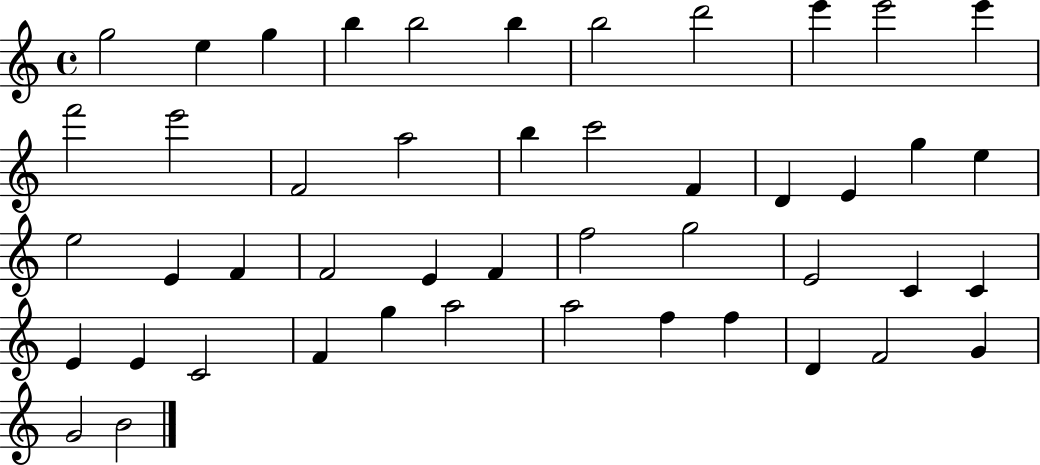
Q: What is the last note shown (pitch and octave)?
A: B4